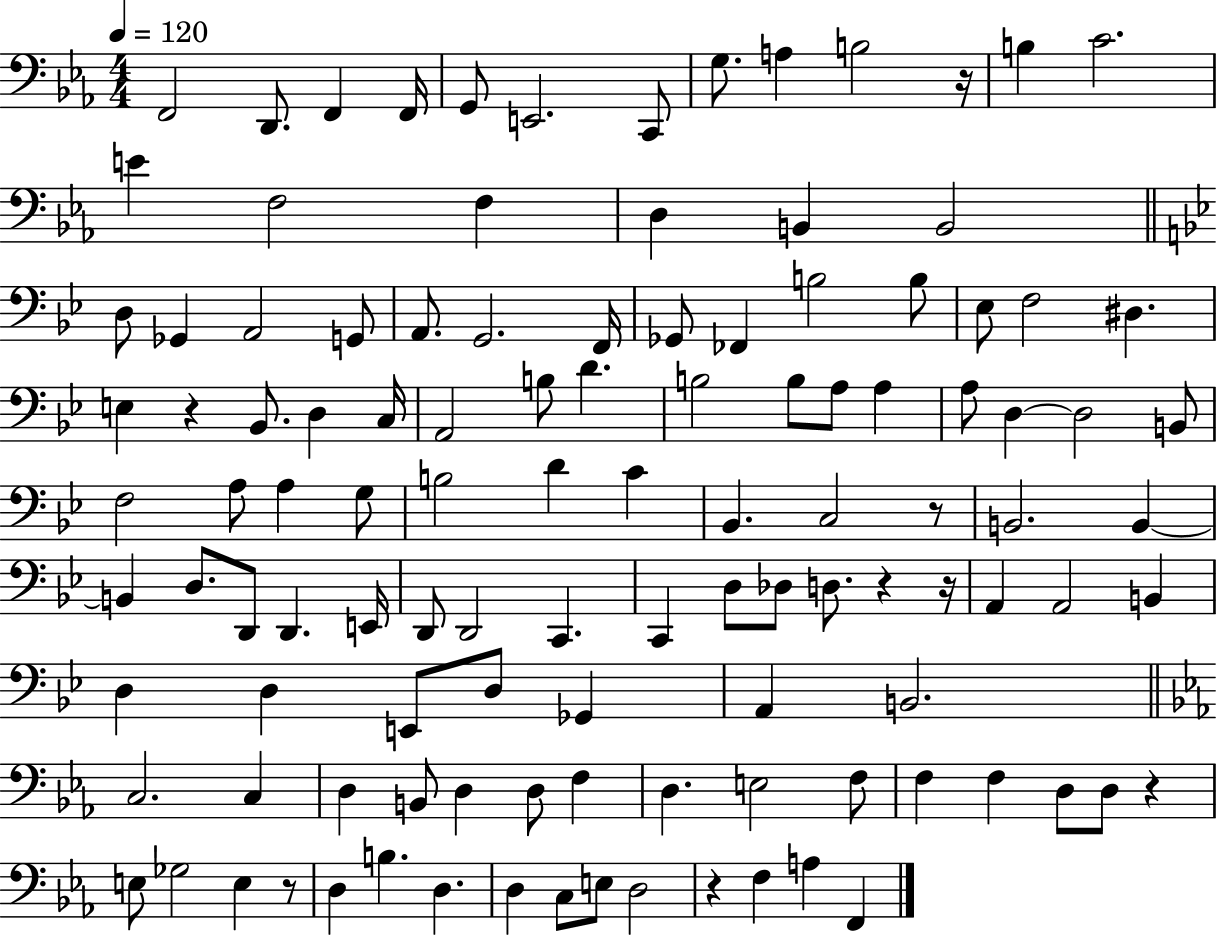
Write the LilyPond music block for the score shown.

{
  \clef bass
  \numericTimeSignature
  \time 4/4
  \key ees \major
  \tempo 4 = 120
  f,2 d,8. f,4 f,16 | g,8 e,2. c,8 | g8. a4 b2 r16 | b4 c'2. | \break e'4 f2 f4 | d4 b,4 b,2 | \bar "||" \break \key bes \major d8 ges,4 a,2 g,8 | a,8. g,2. f,16 | ges,8 fes,4 b2 b8 | ees8 f2 dis4. | \break e4 r4 bes,8. d4 c16 | a,2 b8 d'4. | b2 b8 a8 a4 | a8 d4~ d2 b,8 | \break f2 a8 a4 g8 | b2 d'4 c'4 | bes,4. c2 r8 | b,2. b,4~ | \break b,4 d8. d,8 d,4. e,16 | d,8 d,2 c,4. | c,4 d8 des8 d8. r4 r16 | a,4 a,2 b,4 | \break d4 d4 e,8 d8 ges,4 | a,4 b,2. | \bar "||" \break \key ees \major c2. c4 | d4 b,8 d4 d8 f4 | d4. e2 f8 | f4 f4 d8 d8 r4 | \break e8 ges2 e4 r8 | d4 b4. d4. | d4 c8 e8 d2 | r4 f4 a4 f,4 | \break \bar "|."
}